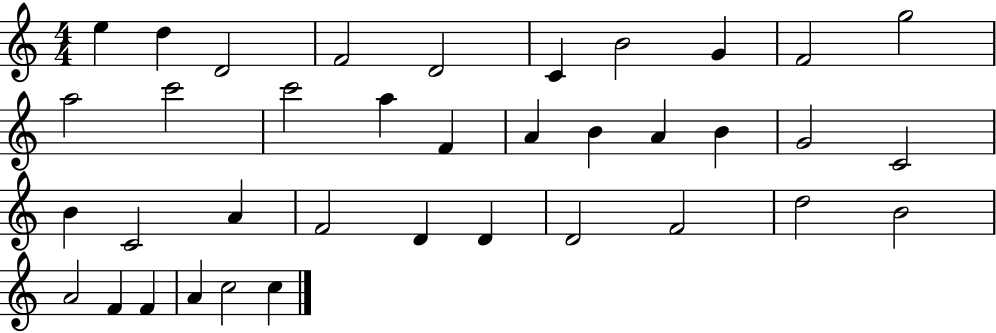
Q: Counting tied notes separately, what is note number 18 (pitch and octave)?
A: A4